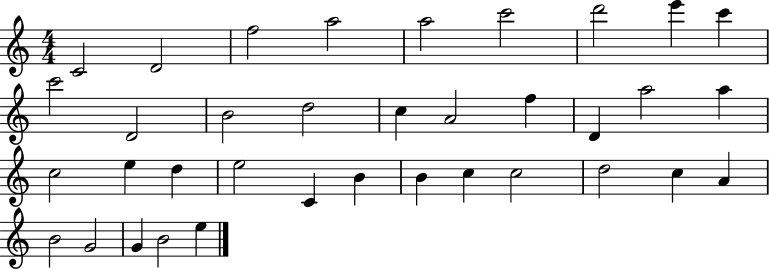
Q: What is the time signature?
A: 4/4